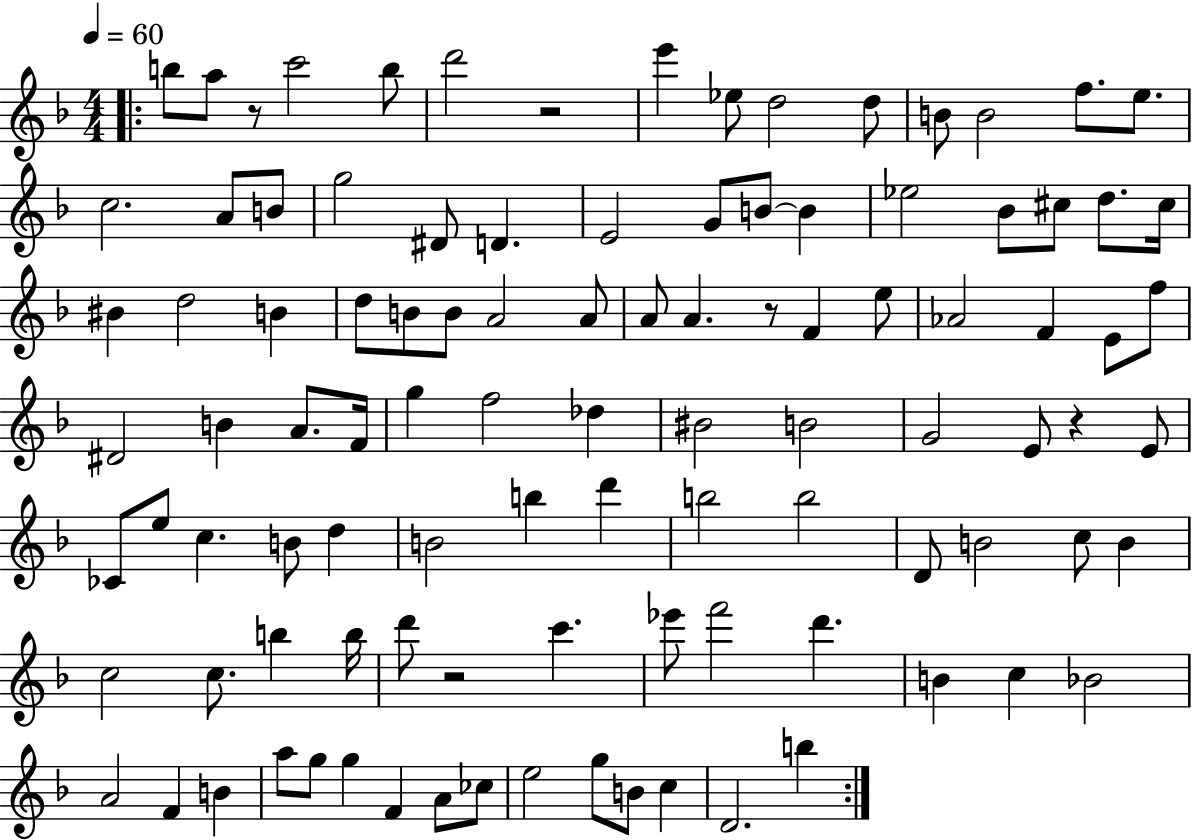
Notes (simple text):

B5/e A5/e R/e C6/h B5/e D6/h R/h E6/q Eb5/e D5/h D5/e B4/e B4/h F5/e. E5/e. C5/h. A4/e B4/e G5/h D#4/e D4/q. E4/h G4/e B4/e B4/q Eb5/h Bb4/e C#5/e D5/e. C#5/s B#4/q D5/h B4/q D5/e B4/e B4/e A4/h A4/e A4/e A4/q. R/e F4/q E5/e Ab4/h F4/q E4/e F5/e D#4/h B4/q A4/e. F4/s G5/q F5/h Db5/q B#4/h B4/h G4/h E4/e R/q E4/e Cb4/e E5/e C5/q. B4/e D5/q B4/h B5/q D6/q B5/h B5/h D4/e B4/h C5/e B4/q C5/h C5/e. B5/q B5/s D6/e R/h C6/q. Eb6/e F6/h D6/q. B4/q C5/q Bb4/h A4/h F4/q B4/q A5/e G5/e G5/q F4/q A4/e Cb5/e E5/h G5/e B4/e C5/q D4/h. B5/q